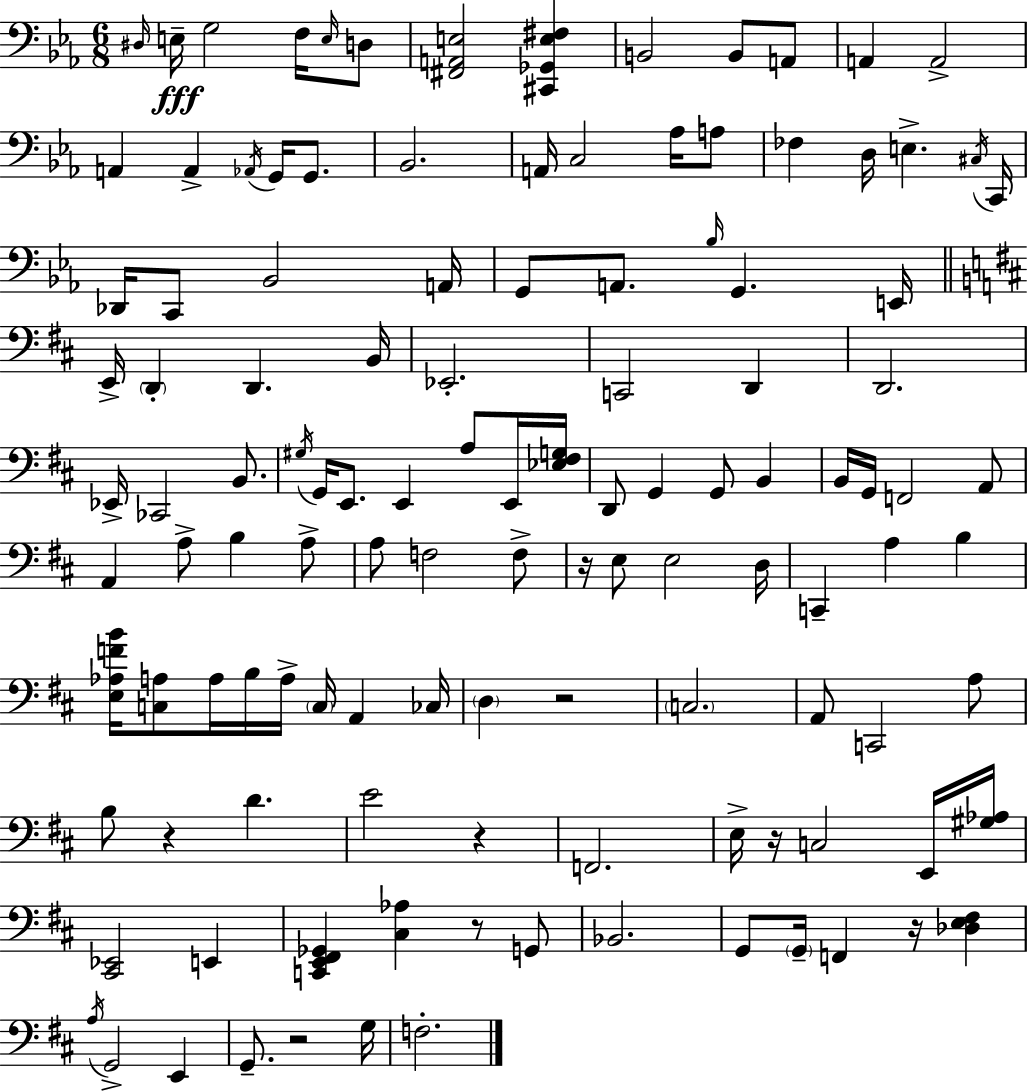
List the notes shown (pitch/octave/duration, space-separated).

{D#3/s} E3/s G3/h F3/s {E3/s} D3/e [F#2,A2,E3]/h [C#2,Gb2,E3,F#3]/q B2/h B2/e A2/e A2/q A2/h A2/q A2/q {Ab2/s} G2/s G2/e. Bb2/h. A2/s C3/h Ab3/s A3/e Fb3/q D3/s E3/q. {C#3/s} C2/s Db2/s C2/e Bb2/h A2/s G2/e A2/e. {Bb3/s} G2/q. E2/s E2/s D2/q D2/q. B2/s Eb2/h. C2/h D2/q D2/h. Eb2/s Cb2/h B2/e. {G#3/s} G2/s E2/e. E2/q A3/e E2/s [Eb3,F#3,G3]/s D2/e G2/q G2/e B2/q B2/s G2/s F2/h A2/e A2/q A3/e B3/q A3/e A3/e F3/h F3/e R/s E3/e E3/h D3/s C2/q A3/q B3/q [E3,Ab3,F4,B4]/s [C3,A3]/e A3/s B3/s A3/s C3/s A2/q Cb3/s D3/q R/h C3/h. A2/e C2/h A3/e B3/e R/q D4/q. E4/h R/q F2/h. E3/s R/s C3/h E2/s [G#3,Ab3]/s [C#2,Eb2]/h E2/q [C2,E2,F#2,Gb2]/q [C#3,Ab3]/q R/e G2/e Bb2/h. G2/e G2/s F2/q R/s [Db3,E3,F#3]/q {A3/s} G2/h E2/q G2/e. R/h G3/s F3/h.